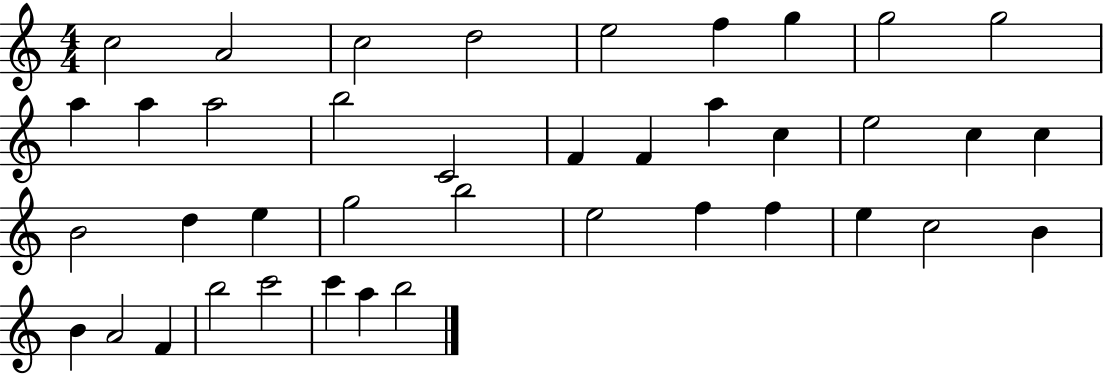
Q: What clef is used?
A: treble